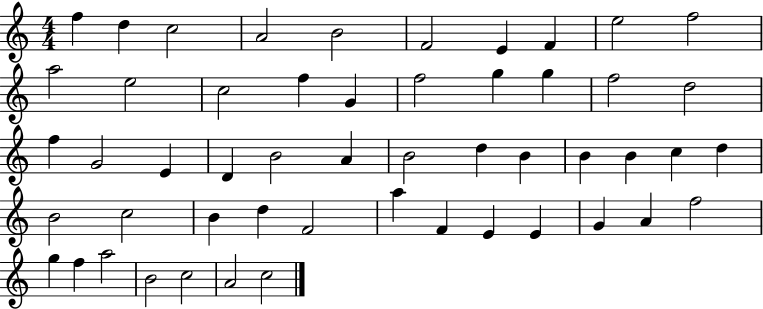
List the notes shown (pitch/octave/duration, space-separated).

F5/q D5/q C5/h A4/h B4/h F4/h E4/q F4/q E5/h F5/h A5/h E5/h C5/h F5/q G4/q F5/h G5/q G5/q F5/h D5/h F5/q G4/h E4/q D4/q B4/h A4/q B4/h D5/q B4/q B4/q B4/q C5/q D5/q B4/h C5/h B4/q D5/q F4/h A5/q F4/q E4/q E4/q G4/q A4/q F5/h G5/q F5/q A5/h B4/h C5/h A4/h C5/h